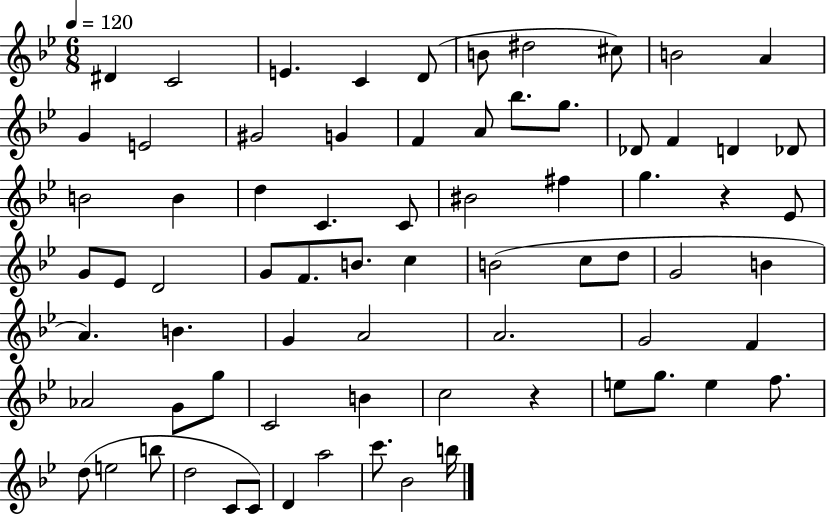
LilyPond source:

{
  \clef treble
  \numericTimeSignature
  \time 6/8
  \key bes \major
  \tempo 4 = 120
  dis'4 c'2 | e'4. c'4 d'8( | b'8 dis''2 cis''8) | b'2 a'4 | \break g'4 e'2 | gis'2 g'4 | f'4 a'8 bes''8. g''8. | des'8 f'4 d'4 des'8 | \break b'2 b'4 | d''4 c'4. c'8 | bis'2 fis''4 | g''4. r4 ees'8 | \break g'8 ees'8 d'2 | g'8 f'8. b'8. c''4 | b'2( c''8 d''8 | g'2 b'4 | \break a'4.) b'4. | g'4 a'2 | a'2. | g'2 f'4 | \break aes'2 g'8 g''8 | c'2 b'4 | c''2 r4 | e''8 g''8. e''4 f''8. | \break d''8( e''2 b''8 | d''2 c'8 c'8) | d'4 a''2 | c'''8. bes'2 b''16 | \break \bar "|."
}